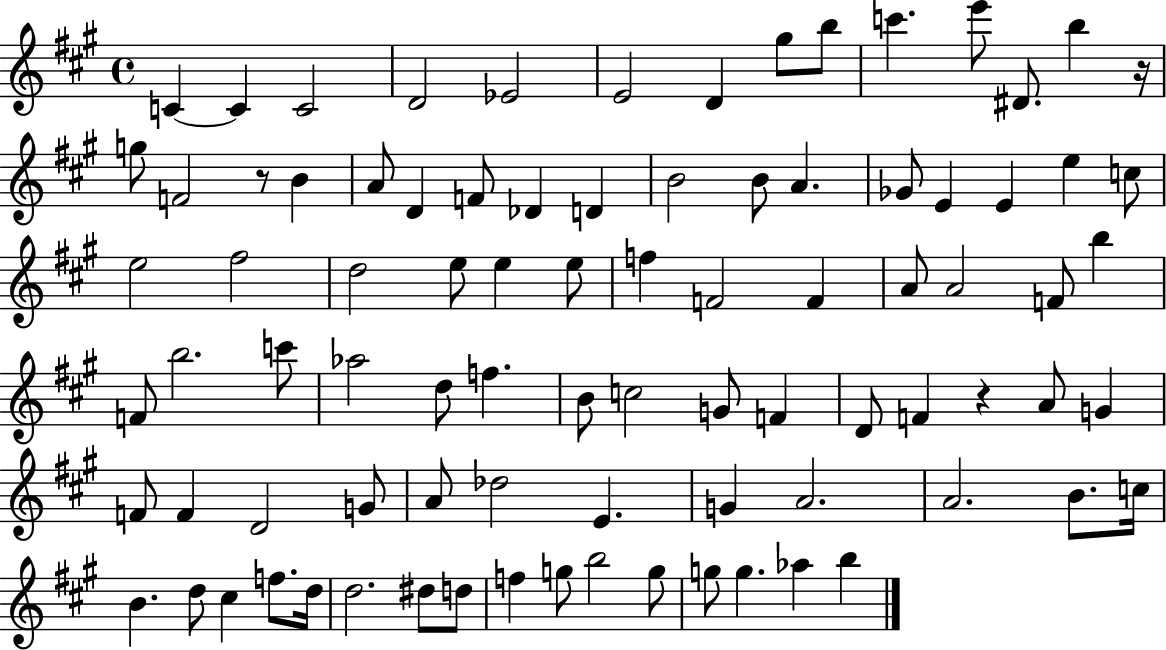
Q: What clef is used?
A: treble